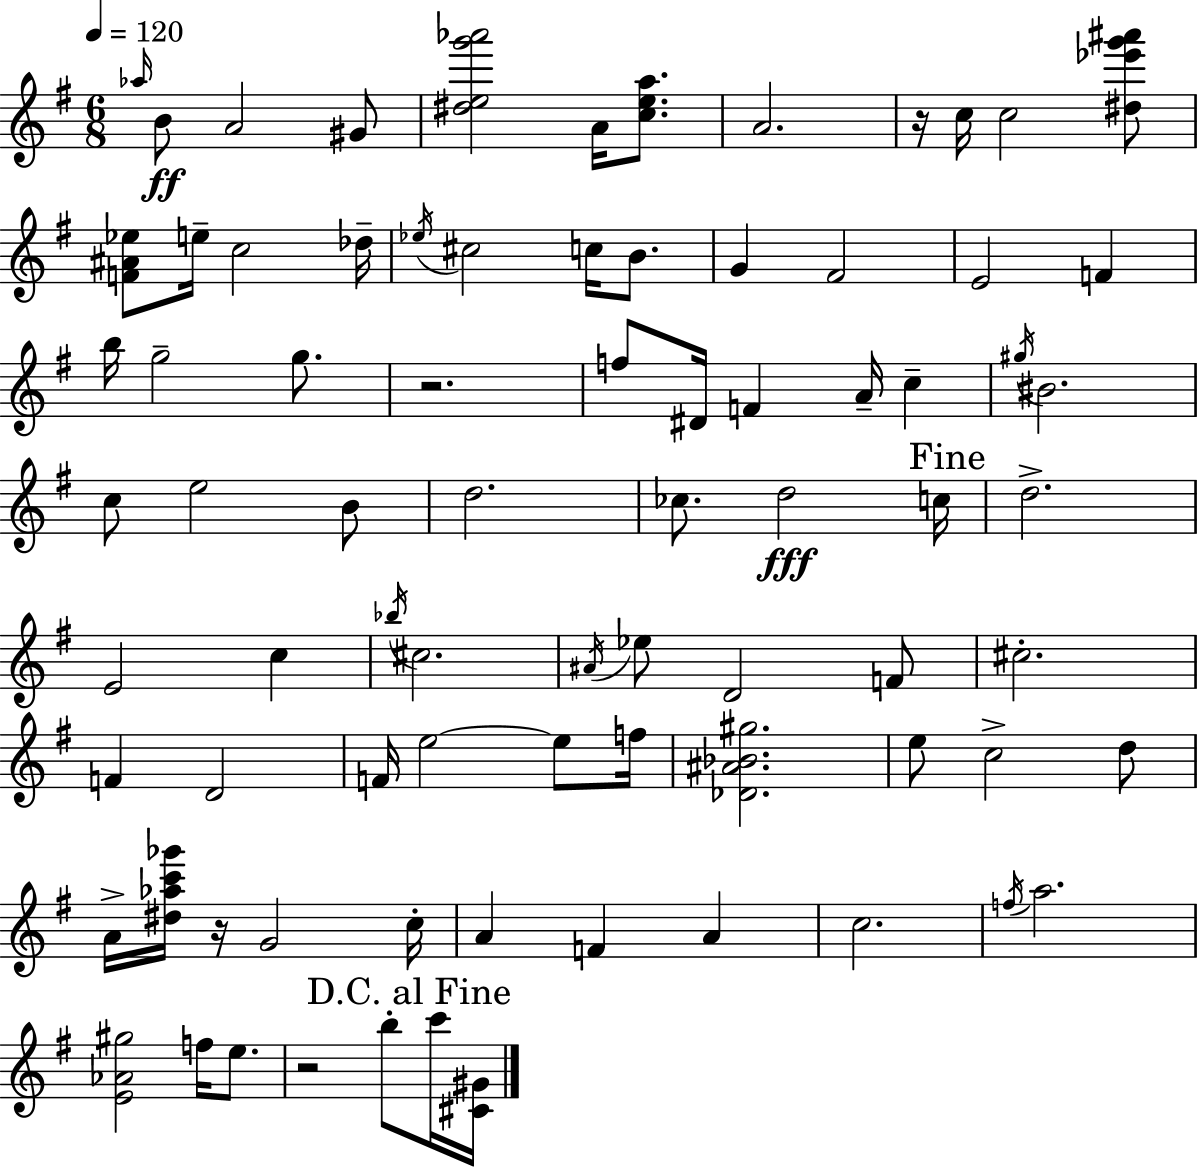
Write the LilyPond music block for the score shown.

{
  \clef treble
  \numericTimeSignature
  \time 6/8
  \key g \major
  \tempo 4 = 120
  \grace { aes''16 }\ff b'8 a'2 gis'8 | <dis'' e'' g''' aes'''>2 a'16 <c'' e'' a''>8. | a'2. | r16 c''16 c''2 <dis'' ees''' g''' ais'''>8 | \break <f' ais' ees''>8 e''16-- c''2 des''16-- | \acciaccatura { ees''16 } cis''2 c''16 b'8. | g'4 fis'2 | e'2 f'4 | \break b''16 g''2-- g''8. | r2. | f''8 dis'16 f'4 a'16-- c''4-- | \acciaccatura { gis''16 } bis'2. | \break c''8 e''2 b'8 | d''2. | ces''8. d''2\fff c''16 | \once \override Score.RehearsalMark.break-visibility = #begin-of-line-invisible \once \override Score.RehearsalMark.self-alignment-X = #RIGHT \mark "Fine" d''2.-> | \break e'2 c''4 | \acciaccatura { bes''16 } cis''2. | \acciaccatura { ais'16 } ees''8 d'2 f'8 | cis''2.-. | \break f'4 d'2 | f'16 e''2~ e''8 f''16 | <des' ais' bes' gis''>2. | e''8 c''2-> d''8 | \break a'16-> <dis'' aes'' c''' ges'''>16 r16 g'2 c''16-. | a'4 f'4 a'4 | c''2. | \acciaccatura { f''16 } a''2. | \break <e' aes' gis''>2 f''16 e''8. | r2 b''8-. c'''16 <cis' gis'>16 | \once \override Score.RehearsalMark.break-visibility = #begin-of-line-invisible \once \override Score.RehearsalMark.self-alignment-X = #RIGHT \mark "D.C. al Fine" \bar "|."
}